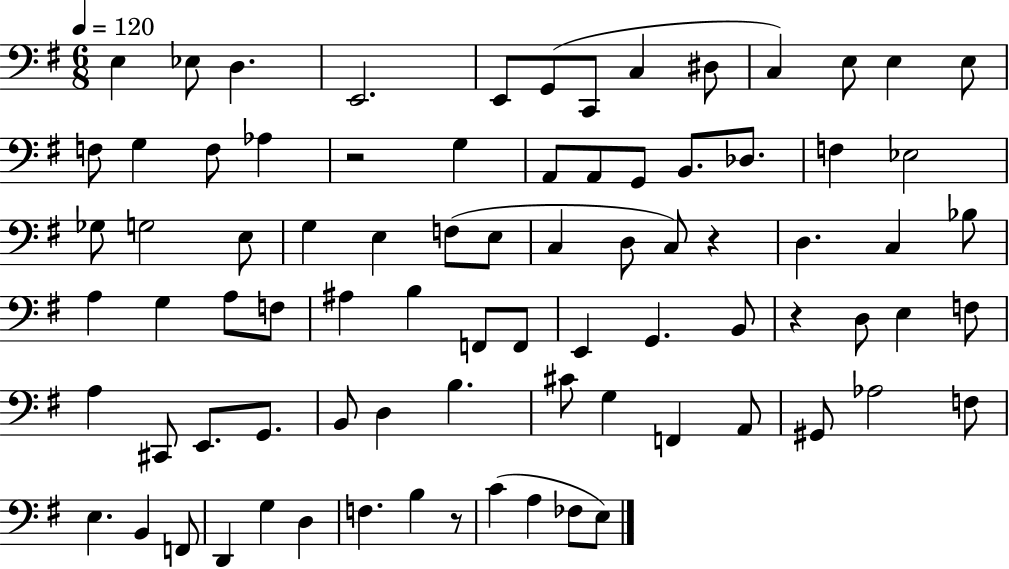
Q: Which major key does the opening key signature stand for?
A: G major